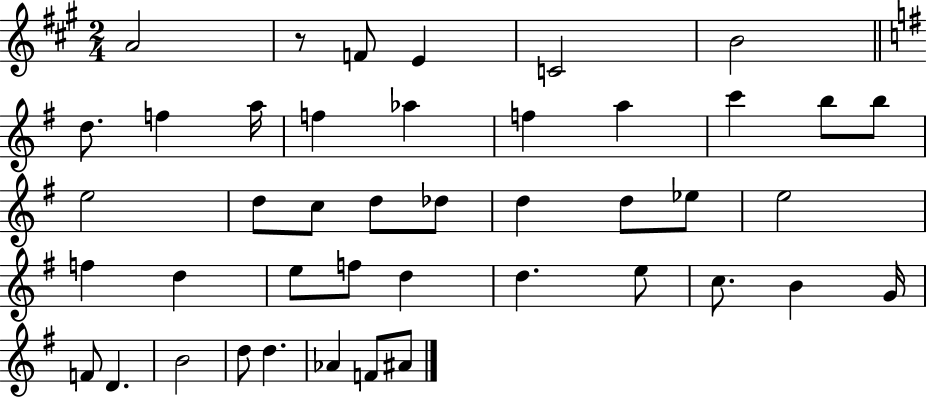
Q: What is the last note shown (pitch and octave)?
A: A#4